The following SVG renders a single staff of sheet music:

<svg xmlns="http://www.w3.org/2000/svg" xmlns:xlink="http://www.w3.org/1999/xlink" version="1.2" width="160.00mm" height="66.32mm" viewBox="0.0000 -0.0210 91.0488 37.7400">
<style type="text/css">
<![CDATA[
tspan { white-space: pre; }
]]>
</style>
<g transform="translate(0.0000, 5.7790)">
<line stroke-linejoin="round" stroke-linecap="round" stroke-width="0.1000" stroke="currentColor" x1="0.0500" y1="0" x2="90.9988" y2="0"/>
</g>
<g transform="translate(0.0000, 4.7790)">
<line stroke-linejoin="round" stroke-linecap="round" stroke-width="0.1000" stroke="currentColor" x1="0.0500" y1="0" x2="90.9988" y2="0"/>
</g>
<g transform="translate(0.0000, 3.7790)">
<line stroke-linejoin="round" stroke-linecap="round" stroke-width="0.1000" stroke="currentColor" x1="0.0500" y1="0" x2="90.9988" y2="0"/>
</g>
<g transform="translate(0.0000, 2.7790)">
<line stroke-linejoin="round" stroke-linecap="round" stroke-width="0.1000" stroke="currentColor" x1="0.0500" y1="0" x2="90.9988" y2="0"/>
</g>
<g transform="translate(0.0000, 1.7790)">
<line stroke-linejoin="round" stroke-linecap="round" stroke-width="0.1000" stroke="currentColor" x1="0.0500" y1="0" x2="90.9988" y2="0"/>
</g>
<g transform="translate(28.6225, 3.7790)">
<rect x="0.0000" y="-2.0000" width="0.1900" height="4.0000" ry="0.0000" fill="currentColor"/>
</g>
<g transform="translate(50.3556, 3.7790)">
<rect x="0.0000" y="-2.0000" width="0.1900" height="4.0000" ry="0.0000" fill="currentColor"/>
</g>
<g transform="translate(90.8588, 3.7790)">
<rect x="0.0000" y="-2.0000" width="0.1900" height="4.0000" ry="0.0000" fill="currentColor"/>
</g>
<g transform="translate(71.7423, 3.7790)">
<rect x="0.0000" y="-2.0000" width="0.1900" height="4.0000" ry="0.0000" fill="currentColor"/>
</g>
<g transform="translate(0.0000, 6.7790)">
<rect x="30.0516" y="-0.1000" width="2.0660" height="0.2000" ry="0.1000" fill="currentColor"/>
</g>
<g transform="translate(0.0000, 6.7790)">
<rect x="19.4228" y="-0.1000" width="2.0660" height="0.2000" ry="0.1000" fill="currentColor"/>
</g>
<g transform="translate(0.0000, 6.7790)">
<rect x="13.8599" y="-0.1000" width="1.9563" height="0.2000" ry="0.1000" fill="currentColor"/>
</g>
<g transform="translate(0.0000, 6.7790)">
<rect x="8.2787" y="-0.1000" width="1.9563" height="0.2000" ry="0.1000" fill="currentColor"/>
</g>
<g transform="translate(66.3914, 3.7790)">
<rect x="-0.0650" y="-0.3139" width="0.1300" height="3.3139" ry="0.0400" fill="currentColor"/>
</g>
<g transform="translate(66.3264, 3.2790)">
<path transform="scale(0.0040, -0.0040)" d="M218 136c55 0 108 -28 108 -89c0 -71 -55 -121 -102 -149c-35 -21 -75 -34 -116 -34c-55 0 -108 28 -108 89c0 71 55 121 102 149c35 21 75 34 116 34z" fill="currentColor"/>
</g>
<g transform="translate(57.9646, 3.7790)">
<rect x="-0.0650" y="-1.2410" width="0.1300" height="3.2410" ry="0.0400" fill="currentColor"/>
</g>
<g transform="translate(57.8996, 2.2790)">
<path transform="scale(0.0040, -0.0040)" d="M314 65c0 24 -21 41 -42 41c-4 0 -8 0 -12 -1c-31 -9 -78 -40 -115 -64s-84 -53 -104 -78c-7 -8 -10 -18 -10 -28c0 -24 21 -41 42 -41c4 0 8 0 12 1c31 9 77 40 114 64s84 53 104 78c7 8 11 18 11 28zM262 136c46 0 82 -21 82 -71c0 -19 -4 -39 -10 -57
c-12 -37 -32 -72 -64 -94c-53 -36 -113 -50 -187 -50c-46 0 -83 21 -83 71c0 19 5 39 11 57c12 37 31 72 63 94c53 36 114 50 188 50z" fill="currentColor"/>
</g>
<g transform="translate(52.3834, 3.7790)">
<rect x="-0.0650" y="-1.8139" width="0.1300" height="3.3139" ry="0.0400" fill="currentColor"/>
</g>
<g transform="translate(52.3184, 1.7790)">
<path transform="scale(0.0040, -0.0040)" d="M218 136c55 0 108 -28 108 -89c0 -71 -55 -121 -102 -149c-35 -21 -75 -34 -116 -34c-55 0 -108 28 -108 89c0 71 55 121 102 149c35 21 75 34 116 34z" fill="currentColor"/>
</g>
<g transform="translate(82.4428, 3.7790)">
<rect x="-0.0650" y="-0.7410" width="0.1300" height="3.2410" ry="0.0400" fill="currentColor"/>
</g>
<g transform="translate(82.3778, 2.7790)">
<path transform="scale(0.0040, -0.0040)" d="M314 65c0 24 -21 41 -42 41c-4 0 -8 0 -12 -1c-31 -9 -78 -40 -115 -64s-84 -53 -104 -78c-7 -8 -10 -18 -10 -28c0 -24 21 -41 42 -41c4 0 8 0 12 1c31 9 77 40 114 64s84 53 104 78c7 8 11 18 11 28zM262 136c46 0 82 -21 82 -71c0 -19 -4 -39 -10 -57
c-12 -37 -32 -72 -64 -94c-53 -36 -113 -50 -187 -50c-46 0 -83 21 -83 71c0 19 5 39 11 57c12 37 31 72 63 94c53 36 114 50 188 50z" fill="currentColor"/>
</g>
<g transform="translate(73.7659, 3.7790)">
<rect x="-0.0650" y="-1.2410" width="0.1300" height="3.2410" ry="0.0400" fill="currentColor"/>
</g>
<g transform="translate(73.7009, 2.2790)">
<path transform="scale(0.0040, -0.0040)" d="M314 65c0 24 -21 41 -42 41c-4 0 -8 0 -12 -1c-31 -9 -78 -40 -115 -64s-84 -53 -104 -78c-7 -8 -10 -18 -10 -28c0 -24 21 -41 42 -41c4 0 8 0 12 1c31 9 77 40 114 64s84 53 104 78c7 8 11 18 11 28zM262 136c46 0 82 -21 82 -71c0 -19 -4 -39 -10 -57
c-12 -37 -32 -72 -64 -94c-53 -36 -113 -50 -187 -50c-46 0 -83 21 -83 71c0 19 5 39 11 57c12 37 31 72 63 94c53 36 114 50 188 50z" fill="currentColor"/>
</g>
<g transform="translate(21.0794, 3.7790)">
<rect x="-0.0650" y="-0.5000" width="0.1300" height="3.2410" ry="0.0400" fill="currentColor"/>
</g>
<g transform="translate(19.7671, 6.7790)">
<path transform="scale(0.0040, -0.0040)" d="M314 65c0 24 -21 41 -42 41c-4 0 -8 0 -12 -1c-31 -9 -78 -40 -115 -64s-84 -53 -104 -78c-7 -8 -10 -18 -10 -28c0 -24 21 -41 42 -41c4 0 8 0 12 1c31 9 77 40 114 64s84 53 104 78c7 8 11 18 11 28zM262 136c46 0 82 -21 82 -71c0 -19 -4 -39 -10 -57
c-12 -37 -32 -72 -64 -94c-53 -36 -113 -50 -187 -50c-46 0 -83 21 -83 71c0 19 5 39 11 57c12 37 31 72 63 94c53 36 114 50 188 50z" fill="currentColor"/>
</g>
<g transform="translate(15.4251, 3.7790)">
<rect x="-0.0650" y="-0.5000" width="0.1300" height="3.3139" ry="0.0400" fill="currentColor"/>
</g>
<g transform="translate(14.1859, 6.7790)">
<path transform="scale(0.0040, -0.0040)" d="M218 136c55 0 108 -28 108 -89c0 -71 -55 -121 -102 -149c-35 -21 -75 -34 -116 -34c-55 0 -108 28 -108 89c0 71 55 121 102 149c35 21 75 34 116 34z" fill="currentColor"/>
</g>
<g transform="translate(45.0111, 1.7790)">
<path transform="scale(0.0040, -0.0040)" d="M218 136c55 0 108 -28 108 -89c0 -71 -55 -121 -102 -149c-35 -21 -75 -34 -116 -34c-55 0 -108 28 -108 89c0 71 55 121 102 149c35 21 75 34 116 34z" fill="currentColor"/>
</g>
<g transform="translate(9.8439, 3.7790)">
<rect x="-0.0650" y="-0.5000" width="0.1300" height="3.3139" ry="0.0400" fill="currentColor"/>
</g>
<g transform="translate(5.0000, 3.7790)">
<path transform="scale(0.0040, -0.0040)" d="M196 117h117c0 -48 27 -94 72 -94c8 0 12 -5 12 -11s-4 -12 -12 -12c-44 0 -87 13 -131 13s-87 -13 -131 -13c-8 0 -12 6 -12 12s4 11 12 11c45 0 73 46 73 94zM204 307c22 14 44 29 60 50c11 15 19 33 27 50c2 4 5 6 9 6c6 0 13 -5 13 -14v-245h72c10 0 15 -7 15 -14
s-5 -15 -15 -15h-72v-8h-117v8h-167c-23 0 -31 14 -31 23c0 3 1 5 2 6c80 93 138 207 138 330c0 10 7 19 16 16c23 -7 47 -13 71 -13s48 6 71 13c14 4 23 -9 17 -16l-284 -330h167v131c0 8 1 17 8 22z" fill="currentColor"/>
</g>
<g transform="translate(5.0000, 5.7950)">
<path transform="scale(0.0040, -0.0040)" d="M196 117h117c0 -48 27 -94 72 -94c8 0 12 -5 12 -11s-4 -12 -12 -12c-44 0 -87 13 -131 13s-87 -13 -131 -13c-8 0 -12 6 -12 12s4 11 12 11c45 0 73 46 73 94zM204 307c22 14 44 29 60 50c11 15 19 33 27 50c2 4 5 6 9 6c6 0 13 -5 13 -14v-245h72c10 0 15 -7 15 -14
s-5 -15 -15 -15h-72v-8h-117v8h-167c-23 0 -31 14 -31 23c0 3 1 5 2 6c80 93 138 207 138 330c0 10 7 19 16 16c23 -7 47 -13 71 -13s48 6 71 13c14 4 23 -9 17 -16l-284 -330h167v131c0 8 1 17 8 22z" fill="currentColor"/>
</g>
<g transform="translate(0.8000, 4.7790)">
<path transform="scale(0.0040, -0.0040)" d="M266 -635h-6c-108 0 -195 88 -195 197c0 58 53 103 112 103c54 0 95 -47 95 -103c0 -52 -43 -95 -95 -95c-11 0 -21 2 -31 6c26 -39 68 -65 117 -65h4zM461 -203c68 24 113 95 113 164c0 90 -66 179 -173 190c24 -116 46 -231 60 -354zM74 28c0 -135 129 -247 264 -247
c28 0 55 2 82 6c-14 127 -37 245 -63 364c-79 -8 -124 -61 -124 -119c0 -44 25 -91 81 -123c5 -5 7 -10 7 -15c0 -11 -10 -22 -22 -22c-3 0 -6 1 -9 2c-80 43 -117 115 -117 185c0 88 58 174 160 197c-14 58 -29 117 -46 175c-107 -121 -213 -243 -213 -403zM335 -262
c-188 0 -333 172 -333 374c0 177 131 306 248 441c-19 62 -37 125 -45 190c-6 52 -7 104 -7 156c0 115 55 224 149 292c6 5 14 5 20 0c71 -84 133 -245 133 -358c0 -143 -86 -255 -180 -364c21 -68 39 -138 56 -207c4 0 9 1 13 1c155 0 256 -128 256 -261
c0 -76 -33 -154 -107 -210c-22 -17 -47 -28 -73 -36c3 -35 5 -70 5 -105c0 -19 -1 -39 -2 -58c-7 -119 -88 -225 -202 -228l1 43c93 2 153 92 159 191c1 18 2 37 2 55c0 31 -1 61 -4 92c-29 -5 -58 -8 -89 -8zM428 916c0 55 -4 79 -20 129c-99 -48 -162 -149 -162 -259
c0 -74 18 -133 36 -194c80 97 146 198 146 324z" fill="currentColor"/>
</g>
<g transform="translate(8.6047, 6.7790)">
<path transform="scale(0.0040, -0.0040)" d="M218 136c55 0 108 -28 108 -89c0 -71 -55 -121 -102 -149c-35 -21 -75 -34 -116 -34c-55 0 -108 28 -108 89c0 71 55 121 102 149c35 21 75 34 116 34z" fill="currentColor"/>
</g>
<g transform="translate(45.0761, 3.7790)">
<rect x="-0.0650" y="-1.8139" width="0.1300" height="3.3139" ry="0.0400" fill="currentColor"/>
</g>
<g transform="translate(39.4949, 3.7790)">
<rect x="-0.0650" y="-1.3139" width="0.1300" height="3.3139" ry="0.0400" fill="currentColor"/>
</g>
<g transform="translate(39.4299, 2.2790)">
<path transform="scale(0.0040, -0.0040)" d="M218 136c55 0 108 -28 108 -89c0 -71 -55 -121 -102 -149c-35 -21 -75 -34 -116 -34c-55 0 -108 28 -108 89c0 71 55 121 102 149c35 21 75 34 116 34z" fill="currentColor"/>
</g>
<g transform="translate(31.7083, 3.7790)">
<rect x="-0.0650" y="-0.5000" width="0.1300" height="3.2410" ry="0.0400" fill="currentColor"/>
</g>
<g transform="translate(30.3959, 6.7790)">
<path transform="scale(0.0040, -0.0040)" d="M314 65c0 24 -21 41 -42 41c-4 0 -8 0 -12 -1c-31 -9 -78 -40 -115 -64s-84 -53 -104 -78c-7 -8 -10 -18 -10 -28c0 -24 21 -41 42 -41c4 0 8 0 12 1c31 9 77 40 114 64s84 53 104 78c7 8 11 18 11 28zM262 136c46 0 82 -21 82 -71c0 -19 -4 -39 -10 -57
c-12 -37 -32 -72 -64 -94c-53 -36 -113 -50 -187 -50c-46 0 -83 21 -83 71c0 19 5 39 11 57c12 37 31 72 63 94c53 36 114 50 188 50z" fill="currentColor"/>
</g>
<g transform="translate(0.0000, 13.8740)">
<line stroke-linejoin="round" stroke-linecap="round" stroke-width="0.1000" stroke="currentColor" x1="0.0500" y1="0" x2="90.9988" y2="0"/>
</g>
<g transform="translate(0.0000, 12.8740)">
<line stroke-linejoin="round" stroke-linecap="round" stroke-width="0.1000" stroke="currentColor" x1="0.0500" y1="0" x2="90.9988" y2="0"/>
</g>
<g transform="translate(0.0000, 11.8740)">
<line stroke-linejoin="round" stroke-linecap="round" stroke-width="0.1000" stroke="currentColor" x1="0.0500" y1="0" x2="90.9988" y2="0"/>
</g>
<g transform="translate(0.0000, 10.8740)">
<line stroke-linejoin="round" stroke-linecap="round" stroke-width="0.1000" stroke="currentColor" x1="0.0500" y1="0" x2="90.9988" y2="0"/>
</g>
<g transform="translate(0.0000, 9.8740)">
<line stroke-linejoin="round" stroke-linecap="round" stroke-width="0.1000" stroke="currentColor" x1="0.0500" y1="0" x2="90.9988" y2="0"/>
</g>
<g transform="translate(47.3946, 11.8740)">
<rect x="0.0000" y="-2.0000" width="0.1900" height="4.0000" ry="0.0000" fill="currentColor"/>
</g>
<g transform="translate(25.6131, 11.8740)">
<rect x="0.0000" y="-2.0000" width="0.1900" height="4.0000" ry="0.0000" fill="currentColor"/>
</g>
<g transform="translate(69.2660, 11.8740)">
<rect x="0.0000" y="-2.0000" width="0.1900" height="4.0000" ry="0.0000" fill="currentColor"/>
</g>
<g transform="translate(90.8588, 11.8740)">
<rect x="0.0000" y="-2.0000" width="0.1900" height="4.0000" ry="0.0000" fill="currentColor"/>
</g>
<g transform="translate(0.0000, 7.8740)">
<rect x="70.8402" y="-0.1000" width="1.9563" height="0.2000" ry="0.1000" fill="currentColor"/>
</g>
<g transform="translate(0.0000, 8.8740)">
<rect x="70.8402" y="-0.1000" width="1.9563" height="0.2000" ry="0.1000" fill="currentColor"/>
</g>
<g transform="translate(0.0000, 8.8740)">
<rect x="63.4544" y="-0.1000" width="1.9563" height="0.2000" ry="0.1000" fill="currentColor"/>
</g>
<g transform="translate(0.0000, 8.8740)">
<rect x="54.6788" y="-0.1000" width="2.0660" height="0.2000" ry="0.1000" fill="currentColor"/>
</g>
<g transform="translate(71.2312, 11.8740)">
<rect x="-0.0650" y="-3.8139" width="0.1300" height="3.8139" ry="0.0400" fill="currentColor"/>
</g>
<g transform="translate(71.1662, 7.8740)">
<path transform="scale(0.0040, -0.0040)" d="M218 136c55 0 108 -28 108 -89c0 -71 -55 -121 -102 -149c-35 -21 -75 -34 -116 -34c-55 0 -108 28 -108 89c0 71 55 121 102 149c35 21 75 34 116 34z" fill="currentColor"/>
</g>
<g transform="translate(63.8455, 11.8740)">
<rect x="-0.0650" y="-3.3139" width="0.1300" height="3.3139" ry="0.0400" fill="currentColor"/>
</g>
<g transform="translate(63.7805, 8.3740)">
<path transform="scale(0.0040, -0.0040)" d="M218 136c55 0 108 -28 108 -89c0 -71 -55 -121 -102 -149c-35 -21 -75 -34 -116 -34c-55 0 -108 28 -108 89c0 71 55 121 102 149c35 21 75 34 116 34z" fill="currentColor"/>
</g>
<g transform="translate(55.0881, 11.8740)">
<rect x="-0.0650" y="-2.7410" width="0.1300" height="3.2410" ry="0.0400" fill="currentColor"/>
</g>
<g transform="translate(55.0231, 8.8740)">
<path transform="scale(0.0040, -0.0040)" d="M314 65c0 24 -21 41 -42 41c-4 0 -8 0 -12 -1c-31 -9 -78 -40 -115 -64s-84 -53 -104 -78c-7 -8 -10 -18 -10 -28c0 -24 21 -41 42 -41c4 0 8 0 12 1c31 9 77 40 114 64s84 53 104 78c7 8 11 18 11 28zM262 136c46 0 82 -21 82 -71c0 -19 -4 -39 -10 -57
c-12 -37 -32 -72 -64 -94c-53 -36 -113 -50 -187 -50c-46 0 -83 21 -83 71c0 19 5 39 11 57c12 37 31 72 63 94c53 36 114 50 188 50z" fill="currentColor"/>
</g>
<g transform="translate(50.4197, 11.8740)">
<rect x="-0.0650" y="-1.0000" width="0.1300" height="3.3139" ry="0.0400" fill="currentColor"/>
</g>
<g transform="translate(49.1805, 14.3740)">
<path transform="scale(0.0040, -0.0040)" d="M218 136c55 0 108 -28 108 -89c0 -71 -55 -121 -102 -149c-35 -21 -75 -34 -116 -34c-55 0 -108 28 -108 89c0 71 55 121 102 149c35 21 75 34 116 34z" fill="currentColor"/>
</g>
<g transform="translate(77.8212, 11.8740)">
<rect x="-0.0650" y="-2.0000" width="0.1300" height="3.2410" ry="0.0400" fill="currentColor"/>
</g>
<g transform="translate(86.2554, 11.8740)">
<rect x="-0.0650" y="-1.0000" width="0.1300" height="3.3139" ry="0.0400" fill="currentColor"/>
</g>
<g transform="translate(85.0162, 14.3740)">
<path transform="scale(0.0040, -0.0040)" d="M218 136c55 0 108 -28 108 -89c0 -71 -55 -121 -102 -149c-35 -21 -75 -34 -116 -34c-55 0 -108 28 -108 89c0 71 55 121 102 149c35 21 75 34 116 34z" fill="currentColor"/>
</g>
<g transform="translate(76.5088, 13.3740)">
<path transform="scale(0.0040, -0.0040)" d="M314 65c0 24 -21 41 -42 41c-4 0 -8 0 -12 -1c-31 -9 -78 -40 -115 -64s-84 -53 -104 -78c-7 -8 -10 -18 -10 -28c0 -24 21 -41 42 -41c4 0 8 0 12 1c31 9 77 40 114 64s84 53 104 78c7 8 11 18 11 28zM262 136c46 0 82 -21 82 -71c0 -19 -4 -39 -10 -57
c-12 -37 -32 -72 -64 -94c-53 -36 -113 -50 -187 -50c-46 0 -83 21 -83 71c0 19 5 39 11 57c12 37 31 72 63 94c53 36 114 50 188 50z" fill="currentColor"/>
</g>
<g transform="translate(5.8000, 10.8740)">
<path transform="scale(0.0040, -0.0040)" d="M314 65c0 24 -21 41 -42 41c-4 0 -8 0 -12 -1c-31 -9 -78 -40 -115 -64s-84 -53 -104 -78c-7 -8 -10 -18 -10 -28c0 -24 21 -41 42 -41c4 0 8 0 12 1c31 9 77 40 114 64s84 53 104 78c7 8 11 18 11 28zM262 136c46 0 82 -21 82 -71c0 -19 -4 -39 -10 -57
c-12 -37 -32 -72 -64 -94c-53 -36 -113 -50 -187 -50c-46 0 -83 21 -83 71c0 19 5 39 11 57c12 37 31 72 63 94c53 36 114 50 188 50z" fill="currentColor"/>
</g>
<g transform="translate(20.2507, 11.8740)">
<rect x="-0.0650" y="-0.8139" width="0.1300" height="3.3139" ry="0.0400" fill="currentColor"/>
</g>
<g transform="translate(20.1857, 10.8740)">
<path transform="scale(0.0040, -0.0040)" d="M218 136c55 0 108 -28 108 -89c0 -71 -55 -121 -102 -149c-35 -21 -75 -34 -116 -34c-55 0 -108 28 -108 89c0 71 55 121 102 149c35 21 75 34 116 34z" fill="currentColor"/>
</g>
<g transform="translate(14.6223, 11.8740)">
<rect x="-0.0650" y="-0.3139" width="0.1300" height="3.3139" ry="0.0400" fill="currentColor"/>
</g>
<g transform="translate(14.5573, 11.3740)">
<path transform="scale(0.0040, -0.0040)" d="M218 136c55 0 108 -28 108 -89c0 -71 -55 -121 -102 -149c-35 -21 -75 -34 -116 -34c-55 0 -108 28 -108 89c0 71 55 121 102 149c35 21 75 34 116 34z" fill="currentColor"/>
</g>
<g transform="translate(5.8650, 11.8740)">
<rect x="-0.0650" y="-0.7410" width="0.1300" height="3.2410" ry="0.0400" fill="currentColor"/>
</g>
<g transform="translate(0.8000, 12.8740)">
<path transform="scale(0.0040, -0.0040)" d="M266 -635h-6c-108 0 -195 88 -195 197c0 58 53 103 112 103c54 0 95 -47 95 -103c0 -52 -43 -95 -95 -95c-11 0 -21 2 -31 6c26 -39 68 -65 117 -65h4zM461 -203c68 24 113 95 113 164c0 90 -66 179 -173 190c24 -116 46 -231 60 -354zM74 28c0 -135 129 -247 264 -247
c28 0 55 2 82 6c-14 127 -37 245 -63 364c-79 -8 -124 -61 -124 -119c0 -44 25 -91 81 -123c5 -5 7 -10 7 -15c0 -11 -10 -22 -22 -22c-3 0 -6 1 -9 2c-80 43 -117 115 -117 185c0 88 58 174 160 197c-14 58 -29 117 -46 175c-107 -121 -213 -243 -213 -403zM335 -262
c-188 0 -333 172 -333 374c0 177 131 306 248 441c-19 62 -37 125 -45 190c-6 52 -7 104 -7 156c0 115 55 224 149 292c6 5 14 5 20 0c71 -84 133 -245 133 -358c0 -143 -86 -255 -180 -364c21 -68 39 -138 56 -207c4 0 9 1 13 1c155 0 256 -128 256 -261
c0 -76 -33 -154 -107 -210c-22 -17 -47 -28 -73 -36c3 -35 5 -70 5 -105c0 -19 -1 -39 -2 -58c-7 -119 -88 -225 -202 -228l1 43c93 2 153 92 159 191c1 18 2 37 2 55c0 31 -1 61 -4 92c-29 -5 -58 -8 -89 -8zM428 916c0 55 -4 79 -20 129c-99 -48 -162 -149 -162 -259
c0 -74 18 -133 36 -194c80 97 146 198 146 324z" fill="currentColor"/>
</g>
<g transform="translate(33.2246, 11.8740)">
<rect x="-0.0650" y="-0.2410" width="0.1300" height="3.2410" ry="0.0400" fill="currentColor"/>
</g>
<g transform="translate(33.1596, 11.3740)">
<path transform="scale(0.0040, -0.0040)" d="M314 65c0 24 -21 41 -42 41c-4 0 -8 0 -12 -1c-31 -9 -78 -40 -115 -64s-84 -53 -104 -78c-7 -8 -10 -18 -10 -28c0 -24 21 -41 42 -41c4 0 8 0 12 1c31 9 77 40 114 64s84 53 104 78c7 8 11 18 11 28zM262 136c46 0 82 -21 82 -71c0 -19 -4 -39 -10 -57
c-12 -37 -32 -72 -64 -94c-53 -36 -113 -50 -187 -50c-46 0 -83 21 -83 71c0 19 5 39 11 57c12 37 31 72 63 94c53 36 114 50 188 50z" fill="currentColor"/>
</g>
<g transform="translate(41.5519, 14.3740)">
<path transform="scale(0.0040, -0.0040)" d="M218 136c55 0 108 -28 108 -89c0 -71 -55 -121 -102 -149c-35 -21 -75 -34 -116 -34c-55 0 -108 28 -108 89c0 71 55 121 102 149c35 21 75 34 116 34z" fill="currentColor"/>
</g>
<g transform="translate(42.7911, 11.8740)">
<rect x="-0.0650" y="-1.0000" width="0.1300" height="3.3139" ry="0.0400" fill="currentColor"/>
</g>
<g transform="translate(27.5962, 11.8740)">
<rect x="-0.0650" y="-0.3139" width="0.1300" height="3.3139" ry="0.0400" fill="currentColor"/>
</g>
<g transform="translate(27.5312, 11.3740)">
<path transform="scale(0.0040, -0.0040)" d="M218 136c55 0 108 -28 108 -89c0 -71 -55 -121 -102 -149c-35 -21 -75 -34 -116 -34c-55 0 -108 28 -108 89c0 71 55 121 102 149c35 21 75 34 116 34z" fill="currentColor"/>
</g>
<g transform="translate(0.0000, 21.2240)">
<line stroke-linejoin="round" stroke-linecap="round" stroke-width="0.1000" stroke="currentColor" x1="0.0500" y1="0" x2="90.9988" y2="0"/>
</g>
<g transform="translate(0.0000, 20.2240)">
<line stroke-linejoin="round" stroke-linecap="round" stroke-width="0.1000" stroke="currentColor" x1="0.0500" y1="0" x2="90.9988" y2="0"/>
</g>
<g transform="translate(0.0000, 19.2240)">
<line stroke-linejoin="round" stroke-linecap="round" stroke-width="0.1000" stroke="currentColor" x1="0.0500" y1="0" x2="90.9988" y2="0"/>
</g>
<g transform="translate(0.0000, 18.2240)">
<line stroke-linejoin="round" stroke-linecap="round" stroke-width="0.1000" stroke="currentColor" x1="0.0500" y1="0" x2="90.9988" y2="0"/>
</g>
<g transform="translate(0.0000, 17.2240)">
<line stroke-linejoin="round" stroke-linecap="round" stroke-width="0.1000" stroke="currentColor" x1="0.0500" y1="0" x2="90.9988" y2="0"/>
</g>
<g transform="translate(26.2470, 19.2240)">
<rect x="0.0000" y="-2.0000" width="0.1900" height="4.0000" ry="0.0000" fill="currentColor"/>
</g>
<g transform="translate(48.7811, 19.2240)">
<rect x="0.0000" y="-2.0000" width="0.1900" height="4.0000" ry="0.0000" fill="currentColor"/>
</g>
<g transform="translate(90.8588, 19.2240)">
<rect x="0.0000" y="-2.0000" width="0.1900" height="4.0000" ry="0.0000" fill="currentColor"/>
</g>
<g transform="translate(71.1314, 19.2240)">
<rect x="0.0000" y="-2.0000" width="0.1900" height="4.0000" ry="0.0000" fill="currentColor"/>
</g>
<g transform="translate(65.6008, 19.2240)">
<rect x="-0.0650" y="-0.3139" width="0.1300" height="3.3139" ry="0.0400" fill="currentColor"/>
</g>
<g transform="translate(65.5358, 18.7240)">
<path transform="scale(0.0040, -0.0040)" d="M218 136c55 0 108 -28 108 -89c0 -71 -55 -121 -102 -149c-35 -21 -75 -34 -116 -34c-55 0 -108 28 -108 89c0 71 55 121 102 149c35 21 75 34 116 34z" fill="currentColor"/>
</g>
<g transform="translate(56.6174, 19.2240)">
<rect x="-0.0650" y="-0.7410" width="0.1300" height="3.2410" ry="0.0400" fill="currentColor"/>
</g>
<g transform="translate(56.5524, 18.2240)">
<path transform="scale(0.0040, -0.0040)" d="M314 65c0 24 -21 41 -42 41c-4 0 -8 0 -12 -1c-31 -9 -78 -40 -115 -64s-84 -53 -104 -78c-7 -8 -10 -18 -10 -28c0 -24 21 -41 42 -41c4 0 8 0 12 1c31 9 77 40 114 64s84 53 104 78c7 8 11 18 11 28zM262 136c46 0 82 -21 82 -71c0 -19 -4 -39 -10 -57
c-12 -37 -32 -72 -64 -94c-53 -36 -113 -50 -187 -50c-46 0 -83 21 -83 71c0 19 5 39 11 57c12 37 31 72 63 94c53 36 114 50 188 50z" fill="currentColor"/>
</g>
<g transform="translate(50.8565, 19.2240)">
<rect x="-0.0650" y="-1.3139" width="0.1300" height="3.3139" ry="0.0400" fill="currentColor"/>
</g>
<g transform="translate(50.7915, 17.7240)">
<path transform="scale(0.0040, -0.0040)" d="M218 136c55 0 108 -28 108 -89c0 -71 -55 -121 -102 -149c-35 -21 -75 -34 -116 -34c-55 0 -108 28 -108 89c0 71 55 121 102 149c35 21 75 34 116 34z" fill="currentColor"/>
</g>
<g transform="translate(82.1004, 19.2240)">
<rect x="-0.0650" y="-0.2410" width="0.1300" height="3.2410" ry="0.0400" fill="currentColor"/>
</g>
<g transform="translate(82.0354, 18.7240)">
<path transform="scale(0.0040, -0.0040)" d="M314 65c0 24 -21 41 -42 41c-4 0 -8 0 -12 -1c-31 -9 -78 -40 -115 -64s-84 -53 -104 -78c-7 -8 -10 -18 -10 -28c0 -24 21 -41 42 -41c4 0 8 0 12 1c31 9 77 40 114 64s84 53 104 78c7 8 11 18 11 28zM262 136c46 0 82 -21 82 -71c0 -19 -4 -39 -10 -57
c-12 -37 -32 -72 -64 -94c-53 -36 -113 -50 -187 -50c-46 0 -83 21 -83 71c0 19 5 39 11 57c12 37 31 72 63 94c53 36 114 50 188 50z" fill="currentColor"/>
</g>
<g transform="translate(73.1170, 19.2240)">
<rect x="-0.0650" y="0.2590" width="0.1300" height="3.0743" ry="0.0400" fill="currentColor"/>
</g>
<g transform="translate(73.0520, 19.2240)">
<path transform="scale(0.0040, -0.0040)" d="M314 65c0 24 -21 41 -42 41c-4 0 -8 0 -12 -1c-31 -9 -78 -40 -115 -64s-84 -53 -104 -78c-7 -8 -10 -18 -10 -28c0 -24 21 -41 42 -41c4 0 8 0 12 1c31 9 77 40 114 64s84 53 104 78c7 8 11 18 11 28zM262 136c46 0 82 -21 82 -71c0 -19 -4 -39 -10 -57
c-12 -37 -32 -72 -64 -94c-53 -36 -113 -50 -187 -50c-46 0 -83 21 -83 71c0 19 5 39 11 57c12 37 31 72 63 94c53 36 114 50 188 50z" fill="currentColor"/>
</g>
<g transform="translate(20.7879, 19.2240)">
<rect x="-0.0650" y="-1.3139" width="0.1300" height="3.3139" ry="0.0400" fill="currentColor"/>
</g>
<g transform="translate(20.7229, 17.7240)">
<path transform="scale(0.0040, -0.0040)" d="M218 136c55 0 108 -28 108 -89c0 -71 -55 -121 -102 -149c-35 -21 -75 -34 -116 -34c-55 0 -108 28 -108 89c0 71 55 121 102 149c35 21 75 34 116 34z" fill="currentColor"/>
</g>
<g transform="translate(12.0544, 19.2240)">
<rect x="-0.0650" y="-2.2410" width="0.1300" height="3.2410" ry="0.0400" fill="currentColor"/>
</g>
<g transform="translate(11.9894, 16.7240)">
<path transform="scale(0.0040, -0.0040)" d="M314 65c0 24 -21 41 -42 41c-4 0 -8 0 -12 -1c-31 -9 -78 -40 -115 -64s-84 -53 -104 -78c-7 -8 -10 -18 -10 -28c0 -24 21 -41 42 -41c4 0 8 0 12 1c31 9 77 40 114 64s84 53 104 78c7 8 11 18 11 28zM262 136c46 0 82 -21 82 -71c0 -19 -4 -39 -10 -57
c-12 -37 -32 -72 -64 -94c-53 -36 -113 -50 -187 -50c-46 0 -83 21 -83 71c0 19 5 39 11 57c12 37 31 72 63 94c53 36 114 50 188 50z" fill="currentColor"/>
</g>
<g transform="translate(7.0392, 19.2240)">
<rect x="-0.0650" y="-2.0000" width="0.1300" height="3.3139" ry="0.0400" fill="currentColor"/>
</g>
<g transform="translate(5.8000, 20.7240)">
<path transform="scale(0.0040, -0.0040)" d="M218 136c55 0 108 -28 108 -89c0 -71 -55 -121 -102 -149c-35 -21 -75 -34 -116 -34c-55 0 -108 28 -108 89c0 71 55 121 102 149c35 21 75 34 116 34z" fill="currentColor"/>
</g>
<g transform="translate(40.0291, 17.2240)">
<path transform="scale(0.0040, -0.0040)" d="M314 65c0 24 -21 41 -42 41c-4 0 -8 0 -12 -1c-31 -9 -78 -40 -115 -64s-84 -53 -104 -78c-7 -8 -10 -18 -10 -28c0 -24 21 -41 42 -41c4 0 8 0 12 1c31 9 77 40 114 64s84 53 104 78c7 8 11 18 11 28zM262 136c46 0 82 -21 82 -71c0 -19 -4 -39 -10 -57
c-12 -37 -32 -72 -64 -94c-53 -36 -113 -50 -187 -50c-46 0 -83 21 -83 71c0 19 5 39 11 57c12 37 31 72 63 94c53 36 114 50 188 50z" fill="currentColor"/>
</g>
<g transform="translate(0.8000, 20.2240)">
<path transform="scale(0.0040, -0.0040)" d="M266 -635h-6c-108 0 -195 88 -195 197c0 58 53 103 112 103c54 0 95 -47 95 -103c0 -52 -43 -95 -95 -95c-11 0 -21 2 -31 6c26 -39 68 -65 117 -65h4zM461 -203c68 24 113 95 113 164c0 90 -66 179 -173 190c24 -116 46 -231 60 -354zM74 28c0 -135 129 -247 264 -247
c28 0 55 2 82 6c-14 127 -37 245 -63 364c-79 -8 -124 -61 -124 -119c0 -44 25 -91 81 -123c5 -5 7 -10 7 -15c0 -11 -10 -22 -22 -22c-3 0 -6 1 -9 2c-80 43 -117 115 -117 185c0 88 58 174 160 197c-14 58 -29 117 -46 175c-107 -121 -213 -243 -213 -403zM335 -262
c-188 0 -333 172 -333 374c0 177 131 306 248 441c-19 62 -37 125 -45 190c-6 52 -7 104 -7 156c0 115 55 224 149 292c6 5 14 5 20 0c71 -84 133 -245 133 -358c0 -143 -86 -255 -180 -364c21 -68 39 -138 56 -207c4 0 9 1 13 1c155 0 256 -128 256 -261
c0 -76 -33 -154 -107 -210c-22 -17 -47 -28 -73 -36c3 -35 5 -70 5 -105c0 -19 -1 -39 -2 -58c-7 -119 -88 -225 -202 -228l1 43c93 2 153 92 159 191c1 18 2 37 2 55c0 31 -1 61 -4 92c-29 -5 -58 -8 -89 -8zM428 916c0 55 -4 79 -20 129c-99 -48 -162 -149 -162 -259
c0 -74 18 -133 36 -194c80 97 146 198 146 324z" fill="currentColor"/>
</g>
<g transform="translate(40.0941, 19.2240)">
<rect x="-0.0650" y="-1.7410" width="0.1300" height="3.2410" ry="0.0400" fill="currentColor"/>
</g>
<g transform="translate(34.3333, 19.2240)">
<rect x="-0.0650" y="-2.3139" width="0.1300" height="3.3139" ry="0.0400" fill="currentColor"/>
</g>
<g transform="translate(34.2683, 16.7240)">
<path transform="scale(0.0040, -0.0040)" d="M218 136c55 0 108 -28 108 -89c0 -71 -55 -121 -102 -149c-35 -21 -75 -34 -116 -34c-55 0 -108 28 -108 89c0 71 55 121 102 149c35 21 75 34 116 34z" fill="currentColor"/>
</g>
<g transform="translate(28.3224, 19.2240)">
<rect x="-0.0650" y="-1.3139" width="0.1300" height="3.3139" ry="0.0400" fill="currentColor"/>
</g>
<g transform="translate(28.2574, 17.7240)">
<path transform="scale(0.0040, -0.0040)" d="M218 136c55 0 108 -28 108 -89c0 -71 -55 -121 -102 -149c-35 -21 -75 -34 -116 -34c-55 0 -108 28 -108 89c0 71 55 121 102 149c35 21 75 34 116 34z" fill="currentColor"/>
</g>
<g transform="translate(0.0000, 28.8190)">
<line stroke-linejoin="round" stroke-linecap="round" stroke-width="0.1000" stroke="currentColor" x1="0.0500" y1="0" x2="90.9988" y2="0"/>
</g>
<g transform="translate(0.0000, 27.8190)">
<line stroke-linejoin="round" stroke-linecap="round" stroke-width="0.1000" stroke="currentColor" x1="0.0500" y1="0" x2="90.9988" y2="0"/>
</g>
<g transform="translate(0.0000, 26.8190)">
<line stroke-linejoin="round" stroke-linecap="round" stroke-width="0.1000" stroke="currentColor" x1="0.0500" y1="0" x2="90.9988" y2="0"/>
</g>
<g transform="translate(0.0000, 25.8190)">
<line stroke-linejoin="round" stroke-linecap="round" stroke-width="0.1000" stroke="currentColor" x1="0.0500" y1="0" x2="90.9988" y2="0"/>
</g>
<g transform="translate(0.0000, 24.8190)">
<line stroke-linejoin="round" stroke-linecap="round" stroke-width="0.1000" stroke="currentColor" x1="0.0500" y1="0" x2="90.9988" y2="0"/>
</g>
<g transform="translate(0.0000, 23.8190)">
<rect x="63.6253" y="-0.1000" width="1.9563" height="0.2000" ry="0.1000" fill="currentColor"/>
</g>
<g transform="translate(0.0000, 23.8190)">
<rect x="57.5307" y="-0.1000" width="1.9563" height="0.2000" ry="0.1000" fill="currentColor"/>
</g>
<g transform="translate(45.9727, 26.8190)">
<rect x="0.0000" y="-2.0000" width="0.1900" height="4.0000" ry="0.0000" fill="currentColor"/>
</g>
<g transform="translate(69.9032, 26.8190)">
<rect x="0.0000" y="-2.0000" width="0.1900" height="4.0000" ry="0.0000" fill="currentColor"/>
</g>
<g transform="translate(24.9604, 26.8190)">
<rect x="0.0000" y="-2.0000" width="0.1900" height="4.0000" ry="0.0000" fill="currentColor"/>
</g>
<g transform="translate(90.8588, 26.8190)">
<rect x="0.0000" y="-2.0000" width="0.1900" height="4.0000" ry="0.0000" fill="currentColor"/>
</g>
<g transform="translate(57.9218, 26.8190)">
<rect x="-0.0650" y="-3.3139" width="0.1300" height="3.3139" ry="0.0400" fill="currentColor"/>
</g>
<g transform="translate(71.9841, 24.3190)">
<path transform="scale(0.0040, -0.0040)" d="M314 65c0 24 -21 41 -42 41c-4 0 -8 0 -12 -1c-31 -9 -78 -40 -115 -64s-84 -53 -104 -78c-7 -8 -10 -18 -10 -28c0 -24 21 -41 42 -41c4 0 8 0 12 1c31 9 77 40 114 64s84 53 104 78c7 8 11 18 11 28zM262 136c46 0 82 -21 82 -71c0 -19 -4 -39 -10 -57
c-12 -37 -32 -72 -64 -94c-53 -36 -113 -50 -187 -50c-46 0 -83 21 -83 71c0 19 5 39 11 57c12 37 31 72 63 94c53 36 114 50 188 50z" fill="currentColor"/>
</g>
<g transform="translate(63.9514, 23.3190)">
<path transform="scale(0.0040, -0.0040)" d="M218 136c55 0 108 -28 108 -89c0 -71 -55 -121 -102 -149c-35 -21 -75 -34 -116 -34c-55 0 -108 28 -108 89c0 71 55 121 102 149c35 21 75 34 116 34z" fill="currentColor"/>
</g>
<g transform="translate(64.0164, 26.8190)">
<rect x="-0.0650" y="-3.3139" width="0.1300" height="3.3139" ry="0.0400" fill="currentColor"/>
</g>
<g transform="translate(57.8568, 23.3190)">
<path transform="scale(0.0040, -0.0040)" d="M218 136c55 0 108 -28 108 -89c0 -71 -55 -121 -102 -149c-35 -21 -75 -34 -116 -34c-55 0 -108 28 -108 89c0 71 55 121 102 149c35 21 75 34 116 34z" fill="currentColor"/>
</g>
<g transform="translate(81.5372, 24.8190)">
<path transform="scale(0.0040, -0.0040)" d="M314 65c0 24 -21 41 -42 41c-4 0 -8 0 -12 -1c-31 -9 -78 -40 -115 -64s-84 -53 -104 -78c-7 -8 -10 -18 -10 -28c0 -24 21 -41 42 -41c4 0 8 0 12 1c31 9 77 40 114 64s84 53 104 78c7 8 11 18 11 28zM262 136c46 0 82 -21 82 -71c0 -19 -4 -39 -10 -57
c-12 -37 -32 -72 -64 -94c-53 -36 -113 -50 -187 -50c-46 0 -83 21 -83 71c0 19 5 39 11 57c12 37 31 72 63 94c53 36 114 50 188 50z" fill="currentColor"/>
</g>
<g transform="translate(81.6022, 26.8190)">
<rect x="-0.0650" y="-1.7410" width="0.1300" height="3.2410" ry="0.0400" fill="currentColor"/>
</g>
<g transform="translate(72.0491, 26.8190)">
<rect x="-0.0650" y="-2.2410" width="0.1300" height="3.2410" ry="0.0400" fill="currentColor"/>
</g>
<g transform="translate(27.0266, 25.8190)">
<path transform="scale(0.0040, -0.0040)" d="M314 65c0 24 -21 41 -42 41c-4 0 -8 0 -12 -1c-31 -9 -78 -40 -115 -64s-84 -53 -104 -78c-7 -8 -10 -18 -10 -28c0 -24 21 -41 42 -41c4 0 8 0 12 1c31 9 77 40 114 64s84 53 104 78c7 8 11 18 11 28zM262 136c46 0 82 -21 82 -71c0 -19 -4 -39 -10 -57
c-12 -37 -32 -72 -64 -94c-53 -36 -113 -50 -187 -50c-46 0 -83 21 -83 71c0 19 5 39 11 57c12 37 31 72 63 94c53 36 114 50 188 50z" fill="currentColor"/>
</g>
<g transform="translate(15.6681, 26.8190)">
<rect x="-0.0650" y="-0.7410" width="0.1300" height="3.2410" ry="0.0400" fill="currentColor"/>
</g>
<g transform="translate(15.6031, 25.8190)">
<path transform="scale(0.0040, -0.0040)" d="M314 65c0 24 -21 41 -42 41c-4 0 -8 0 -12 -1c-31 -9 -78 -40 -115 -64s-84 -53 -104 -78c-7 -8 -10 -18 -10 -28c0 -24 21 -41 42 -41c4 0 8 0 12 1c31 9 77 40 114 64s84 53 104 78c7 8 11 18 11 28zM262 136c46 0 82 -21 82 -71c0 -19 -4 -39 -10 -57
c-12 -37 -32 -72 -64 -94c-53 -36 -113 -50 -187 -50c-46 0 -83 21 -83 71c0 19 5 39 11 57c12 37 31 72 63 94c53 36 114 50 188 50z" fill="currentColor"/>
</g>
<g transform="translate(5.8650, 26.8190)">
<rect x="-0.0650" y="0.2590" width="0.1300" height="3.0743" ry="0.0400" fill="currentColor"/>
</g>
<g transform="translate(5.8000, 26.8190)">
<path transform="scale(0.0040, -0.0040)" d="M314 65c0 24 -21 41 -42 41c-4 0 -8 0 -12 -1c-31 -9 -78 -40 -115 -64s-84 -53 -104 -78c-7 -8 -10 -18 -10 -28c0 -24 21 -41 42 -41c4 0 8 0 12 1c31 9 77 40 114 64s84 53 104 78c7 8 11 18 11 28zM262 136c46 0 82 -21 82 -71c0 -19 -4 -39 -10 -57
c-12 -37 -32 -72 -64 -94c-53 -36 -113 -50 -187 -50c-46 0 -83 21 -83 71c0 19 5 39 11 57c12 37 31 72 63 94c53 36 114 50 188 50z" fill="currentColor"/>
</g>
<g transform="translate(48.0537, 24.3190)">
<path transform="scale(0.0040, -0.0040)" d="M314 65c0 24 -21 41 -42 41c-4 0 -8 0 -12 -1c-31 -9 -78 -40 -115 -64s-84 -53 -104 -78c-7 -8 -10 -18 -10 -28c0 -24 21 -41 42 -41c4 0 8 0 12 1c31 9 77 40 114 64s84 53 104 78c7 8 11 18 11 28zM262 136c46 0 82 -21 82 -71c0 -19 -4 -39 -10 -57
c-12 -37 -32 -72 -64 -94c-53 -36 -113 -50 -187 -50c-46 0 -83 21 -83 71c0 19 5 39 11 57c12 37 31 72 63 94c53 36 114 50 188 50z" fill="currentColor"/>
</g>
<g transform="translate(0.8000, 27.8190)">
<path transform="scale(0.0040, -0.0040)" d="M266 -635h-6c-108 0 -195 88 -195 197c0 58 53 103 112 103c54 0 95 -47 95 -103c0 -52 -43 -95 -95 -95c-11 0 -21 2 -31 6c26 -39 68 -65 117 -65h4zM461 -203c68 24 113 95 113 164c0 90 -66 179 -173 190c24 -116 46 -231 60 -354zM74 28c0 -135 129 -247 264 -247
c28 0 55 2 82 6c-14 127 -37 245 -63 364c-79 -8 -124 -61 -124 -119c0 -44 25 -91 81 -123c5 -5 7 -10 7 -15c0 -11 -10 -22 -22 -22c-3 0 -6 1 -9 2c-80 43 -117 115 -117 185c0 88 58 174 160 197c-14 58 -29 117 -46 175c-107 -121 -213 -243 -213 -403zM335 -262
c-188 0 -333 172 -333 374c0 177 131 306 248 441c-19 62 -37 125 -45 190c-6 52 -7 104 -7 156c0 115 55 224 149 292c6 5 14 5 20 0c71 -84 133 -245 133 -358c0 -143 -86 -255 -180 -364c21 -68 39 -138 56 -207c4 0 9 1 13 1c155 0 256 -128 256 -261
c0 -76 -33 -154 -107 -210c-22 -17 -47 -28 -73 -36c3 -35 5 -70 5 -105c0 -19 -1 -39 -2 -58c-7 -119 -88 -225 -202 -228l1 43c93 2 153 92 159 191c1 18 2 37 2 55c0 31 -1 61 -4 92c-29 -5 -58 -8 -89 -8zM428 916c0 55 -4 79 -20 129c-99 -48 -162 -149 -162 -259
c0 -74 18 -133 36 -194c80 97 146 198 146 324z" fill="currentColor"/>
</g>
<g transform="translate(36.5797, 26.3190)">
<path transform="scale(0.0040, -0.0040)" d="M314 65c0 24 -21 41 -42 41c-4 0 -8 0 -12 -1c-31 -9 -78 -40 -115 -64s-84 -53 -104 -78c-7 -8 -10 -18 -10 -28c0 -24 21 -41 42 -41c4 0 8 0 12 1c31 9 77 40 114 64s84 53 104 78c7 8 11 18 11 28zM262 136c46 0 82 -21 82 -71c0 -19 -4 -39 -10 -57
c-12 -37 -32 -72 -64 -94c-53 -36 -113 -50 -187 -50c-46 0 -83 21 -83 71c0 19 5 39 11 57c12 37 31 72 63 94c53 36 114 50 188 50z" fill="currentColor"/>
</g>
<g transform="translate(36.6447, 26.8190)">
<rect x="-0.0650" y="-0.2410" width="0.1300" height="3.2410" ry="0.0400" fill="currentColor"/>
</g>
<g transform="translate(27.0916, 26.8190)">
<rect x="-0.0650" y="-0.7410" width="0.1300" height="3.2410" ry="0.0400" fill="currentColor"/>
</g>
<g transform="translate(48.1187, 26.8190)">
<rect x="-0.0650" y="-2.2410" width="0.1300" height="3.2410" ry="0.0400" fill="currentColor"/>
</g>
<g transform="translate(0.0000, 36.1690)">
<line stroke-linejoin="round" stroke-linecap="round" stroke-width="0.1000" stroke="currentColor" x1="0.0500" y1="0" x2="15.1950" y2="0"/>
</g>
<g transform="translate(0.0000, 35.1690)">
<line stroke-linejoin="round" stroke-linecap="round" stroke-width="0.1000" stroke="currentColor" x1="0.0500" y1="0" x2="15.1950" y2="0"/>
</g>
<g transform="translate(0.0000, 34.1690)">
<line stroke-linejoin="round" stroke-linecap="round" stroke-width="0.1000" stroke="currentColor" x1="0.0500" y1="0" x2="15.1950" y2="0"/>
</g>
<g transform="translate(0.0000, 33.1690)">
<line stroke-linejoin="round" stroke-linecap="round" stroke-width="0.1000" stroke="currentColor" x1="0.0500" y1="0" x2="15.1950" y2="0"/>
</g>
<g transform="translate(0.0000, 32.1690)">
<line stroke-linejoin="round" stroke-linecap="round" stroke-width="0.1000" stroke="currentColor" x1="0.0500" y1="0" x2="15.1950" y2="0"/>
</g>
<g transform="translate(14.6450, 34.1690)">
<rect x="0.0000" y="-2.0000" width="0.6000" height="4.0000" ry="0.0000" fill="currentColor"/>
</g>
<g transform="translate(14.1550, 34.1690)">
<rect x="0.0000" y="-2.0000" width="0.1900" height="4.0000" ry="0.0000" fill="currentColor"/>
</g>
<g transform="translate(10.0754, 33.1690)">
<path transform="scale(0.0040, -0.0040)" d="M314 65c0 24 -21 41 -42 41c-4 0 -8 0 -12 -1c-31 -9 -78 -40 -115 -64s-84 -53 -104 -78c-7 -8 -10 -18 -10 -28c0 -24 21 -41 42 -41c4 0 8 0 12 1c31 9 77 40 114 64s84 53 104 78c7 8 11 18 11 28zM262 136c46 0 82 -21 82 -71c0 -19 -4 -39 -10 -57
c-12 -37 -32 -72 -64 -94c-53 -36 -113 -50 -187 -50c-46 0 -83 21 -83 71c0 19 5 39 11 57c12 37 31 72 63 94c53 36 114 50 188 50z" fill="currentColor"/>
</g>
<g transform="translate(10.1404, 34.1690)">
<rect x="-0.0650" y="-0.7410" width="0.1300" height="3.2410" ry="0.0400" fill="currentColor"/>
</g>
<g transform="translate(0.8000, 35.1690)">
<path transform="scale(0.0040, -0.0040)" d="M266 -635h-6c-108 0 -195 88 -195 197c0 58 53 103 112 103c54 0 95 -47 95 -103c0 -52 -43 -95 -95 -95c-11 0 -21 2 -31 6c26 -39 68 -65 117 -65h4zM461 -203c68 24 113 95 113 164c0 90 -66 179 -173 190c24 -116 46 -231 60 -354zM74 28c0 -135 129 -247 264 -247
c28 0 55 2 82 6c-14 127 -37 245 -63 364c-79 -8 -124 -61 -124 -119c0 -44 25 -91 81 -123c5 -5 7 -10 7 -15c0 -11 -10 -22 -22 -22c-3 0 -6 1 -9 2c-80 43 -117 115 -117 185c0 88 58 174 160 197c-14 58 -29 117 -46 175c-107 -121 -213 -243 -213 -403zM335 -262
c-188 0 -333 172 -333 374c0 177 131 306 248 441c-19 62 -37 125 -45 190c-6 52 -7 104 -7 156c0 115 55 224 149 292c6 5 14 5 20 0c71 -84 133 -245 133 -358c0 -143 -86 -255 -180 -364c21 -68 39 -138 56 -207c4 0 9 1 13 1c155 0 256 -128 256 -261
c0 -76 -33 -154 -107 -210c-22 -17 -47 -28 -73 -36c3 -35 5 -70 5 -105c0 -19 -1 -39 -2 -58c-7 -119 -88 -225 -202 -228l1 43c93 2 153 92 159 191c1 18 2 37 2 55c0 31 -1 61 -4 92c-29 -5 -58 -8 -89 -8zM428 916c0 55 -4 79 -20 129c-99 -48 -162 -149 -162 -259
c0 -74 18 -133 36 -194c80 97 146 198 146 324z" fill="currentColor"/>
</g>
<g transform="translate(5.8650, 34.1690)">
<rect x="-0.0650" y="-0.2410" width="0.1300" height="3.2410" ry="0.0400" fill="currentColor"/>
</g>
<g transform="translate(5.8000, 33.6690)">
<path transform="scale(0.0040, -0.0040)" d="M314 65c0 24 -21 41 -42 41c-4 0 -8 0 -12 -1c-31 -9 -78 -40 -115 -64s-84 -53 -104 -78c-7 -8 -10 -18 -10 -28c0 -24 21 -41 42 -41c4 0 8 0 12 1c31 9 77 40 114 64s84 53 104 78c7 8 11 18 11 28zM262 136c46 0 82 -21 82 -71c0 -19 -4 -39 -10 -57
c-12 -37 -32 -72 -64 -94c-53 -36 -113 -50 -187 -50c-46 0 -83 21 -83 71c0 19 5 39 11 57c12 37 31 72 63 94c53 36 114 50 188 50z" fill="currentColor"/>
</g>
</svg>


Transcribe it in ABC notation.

X:1
T:
M:4/4
L:1/8
K:C
C2 C2 C4 | C4 e2 f2 | f2 e4 c2 | e4 d4 |
d4 c2 d2 | c2 c4 D2 | D2 a4 b2 | c'2 F4 D2 |
F2 g4 e2 | e2 g2 f4 | e2 d4 c2 | B4 c4 |
B4 d4 | d4 c4 | g4 b2 b2 | g4 f4 |
c4 d4 |]